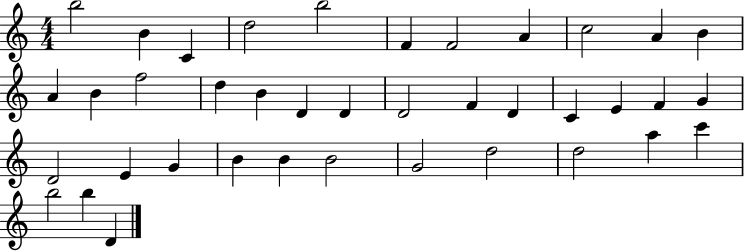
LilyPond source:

{
  \clef treble
  \numericTimeSignature
  \time 4/4
  \key c \major
  b''2 b'4 c'4 | d''2 b''2 | f'4 f'2 a'4 | c''2 a'4 b'4 | \break a'4 b'4 f''2 | d''4 b'4 d'4 d'4 | d'2 f'4 d'4 | c'4 e'4 f'4 g'4 | \break d'2 e'4 g'4 | b'4 b'4 b'2 | g'2 d''2 | d''2 a''4 c'''4 | \break b''2 b''4 d'4 | \bar "|."
}